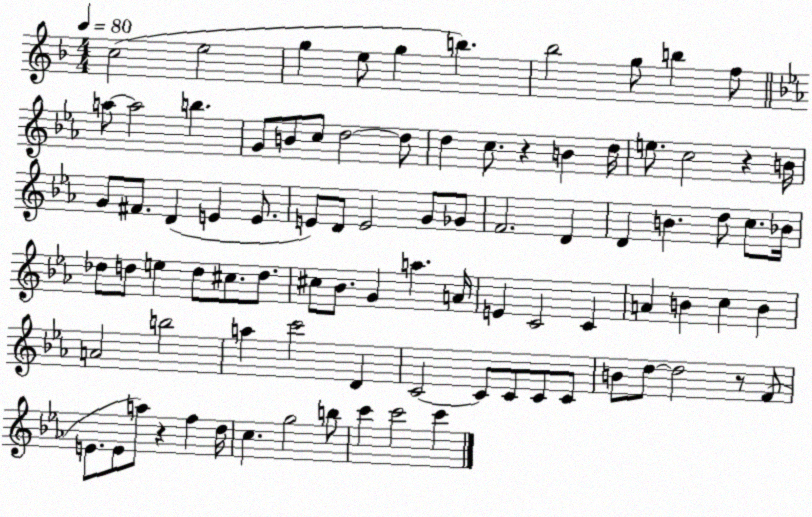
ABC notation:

X:1
T:
M:4/4
L:1/8
Q:1/4=80
K:F
(c4 e4 | g2 e g2 =b3) | b4 g =b2 f ||
K:Eb
=a- =a4 =b3 | G =B c d4- d | d2 c3/2 z2 =B2 d/2 | =e3/2 c4 z2 =B/2 |
G ^F3/2 (D2 =E2 =E3/2 | =E) D =E4 G _G | F6 D2 | D2 =B3 d c3/2 _B/2 |
_d =d =e2 =d ^c3/2 =d3/2 | ^c B3/2 G2 =a3 =A/2 | =E2 C4 C2 | =A2 =B2 c2 =B2 |
=A4 =b4 | =a2 c'4 D2 | C4- C C C C | =B d- d4 z (F |
=E3/2 =E =a) z2 f2 d/2 | c3 g4 =b | c'2 c'4 c'2 |]